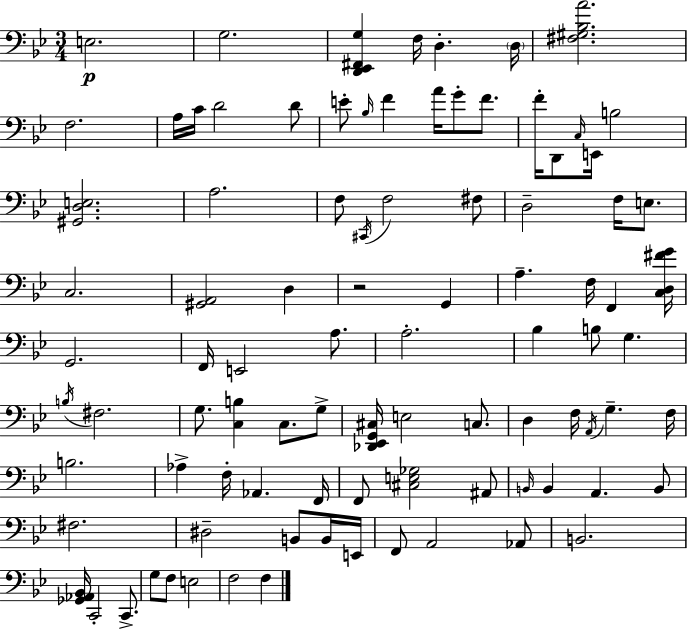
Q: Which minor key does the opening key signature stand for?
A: G minor